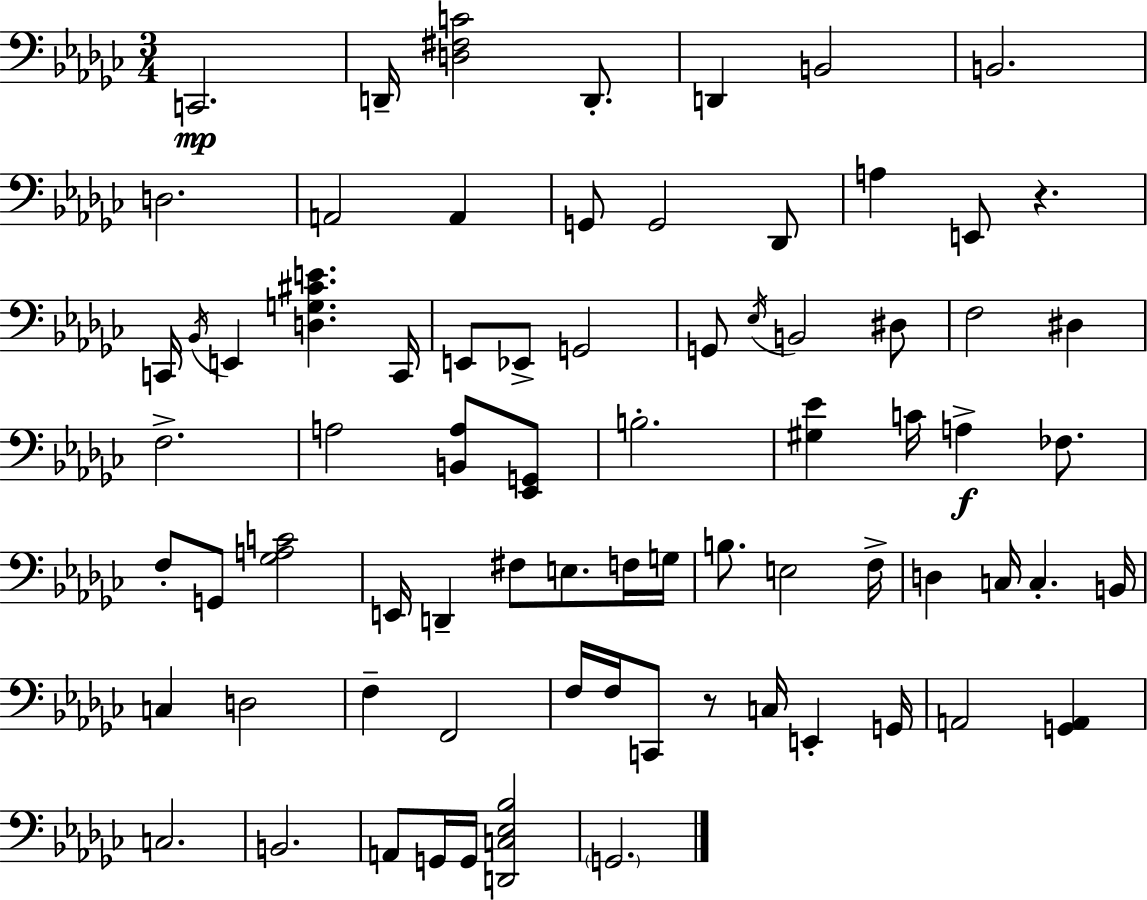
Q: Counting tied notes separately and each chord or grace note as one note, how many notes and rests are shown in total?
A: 75